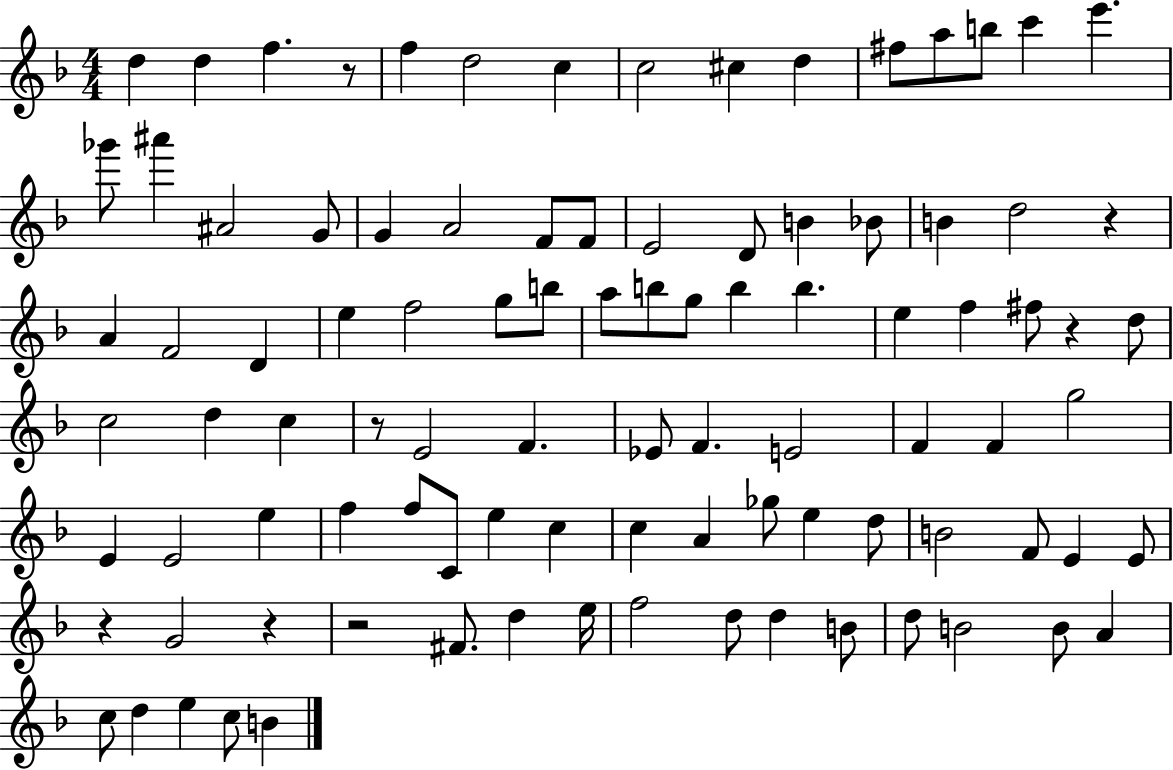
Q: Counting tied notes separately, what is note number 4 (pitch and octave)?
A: F5